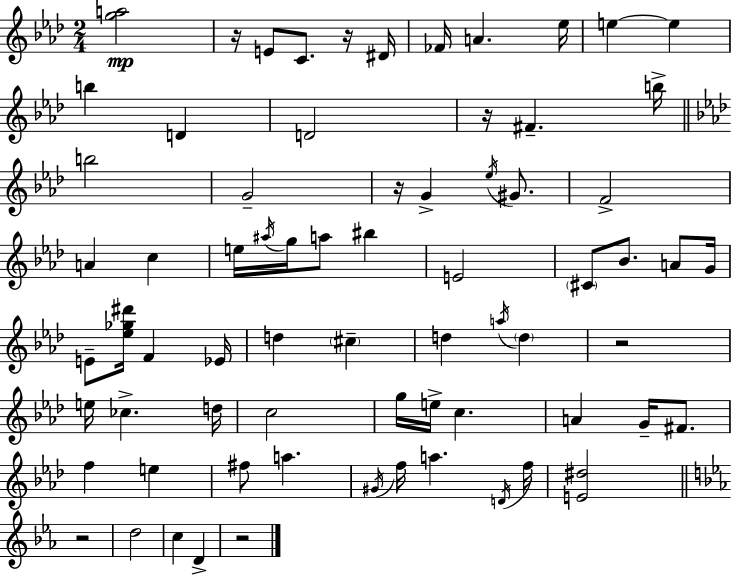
[G5,A5]/h R/s E4/e C4/e. R/s D#4/s Fb4/s A4/q. Eb5/s E5/q E5/q B5/q D4/q D4/h R/s F#4/q. B5/s B5/h G4/h R/s G4/q {Eb5/s} G#4/e. F4/h A4/q C5/q E5/s {A#5/s} G5/s A5/e B#5/q E4/h C#4/e Bb4/e. A4/e G4/s E4/e [Eb5,Gb5,D#6]/s F4/q Eb4/s D5/q C#5/q D5/q {A5/s} D5/q R/h E5/s Cb5/q. D5/s C5/h G5/s E5/s C5/q. A4/q G4/s F#4/e. F5/q E5/q F#5/e A5/q. {G#4/s} F5/s A5/q. {D4/s} F5/s [E4,D#5]/h R/h D5/h C5/q D4/q R/h